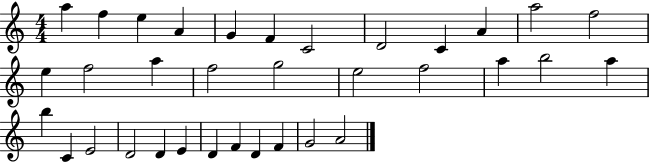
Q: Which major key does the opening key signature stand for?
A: C major